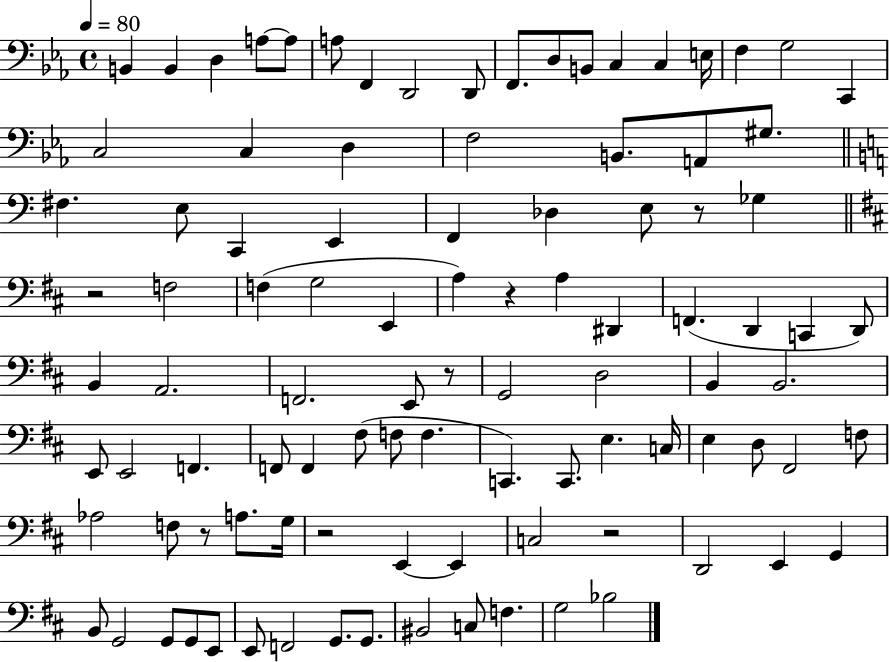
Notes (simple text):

B2/q B2/q D3/q A3/e A3/e A3/e F2/q D2/h D2/e F2/e. D3/e B2/e C3/q C3/q E3/s F3/q G3/h C2/q C3/h C3/q D3/q F3/h B2/e. A2/e G#3/e. F#3/q. E3/e C2/q E2/q F2/q Db3/q E3/e R/e Gb3/q R/h F3/h F3/q G3/h E2/q A3/q R/q A3/q D#2/q F2/q. D2/q C2/q D2/e B2/q A2/h. F2/h. E2/e R/e G2/h D3/h B2/q B2/h. E2/e E2/h F2/q. F2/e F2/q F#3/e F3/e F3/q. C2/q. C2/e. E3/q. C3/s E3/q D3/e F#2/h F3/e Ab3/h F3/e R/e A3/e. G3/s R/h E2/q E2/q C3/h R/h D2/h E2/q G2/q B2/e G2/h G2/e G2/e E2/e E2/e F2/h G2/e. G2/e. B#2/h C3/e F3/q. G3/h Bb3/h